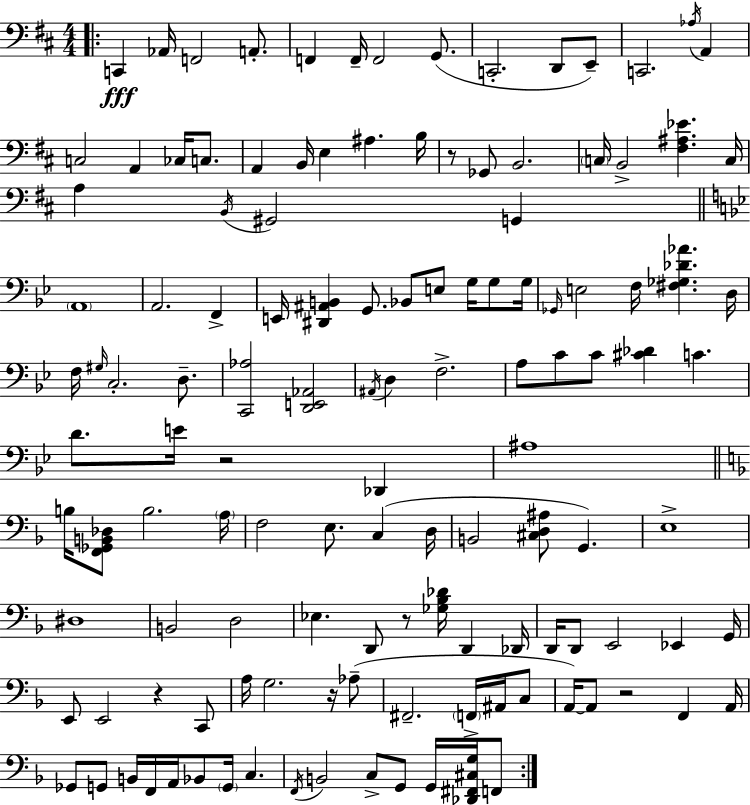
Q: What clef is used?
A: bass